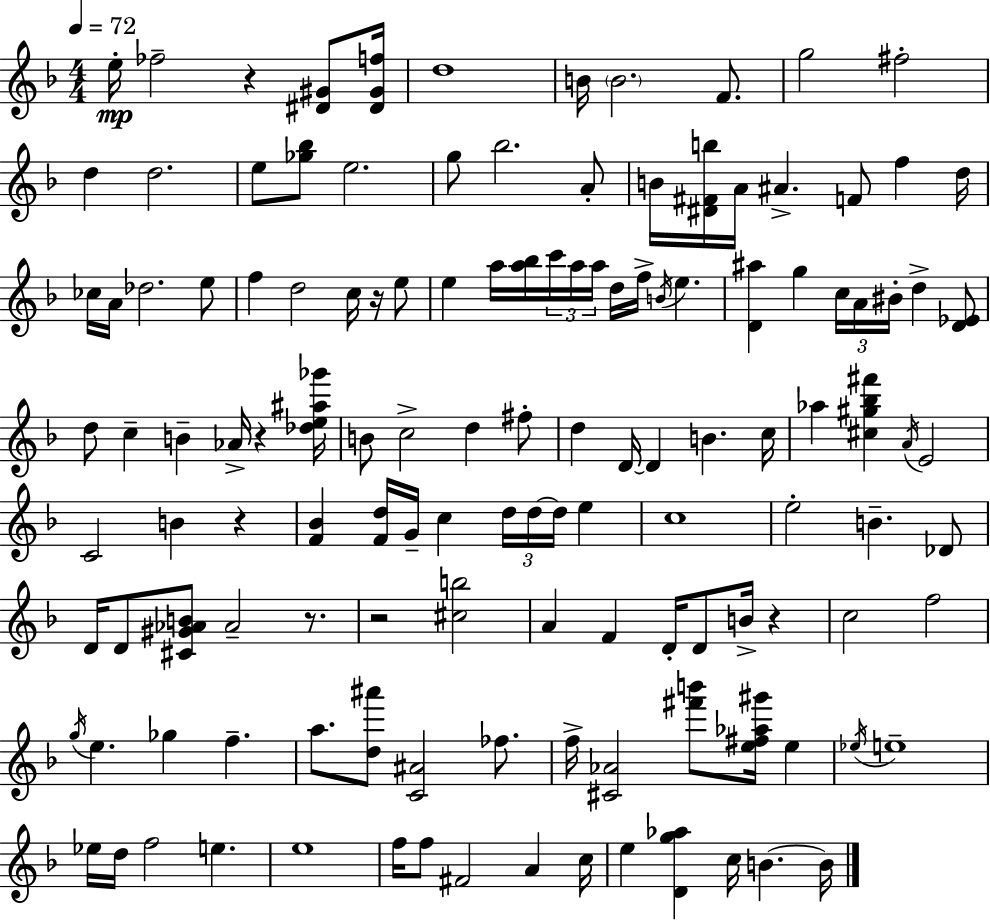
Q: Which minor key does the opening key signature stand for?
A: D minor